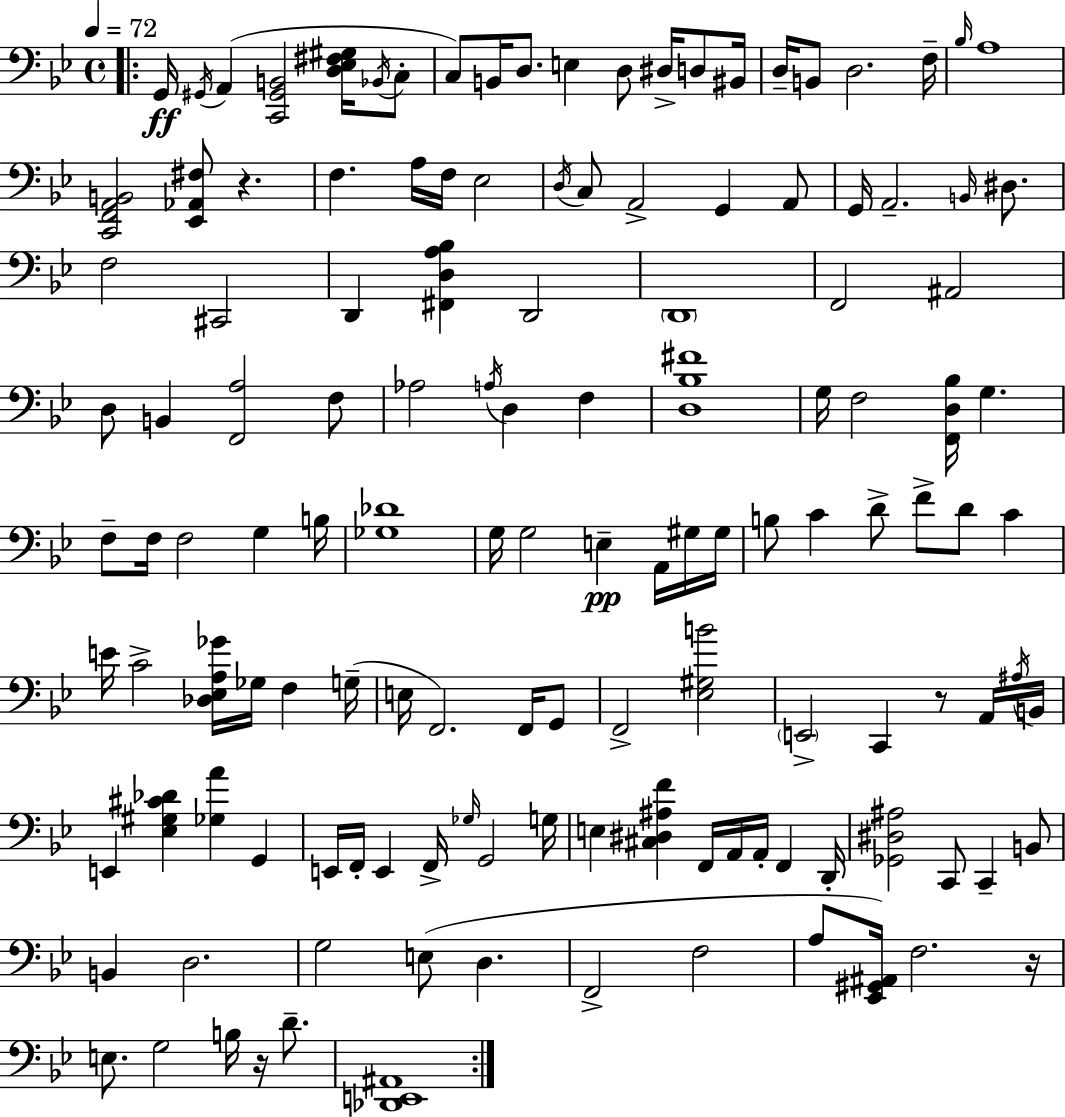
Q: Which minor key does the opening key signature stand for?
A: G minor